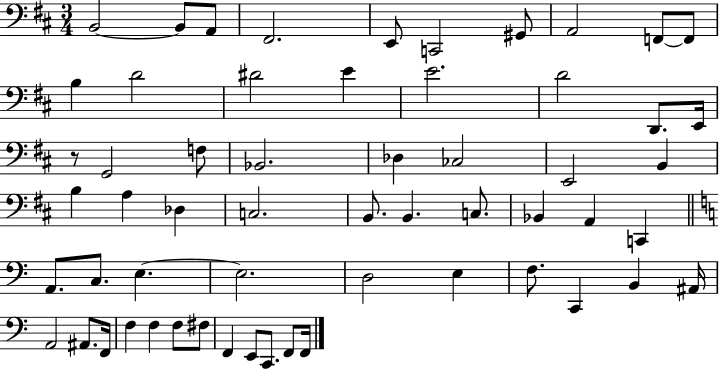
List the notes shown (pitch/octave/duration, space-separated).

B2/h B2/e A2/e F#2/h. E2/e C2/h G#2/e A2/h F2/e F2/e B3/q D4/h D#4/h E4/q E4/h. D4/h D2/e. E2/s R/e G2/h F3/e Bb2/h. Db3/q Cb3/h E2/h B2/q B3/q A3/q Db3/q C3/h. B2/e. B2/q. C3/e. Bb2/q A2/q C2/q A2/e. C3/e. E3/q. E3/h. D3/h E3/q F3/e. C2/q B2/q A#2/s A2/h A#2/e. F2/s F3/q F3/q F3/e F#3/e F2/q E2/e C2/e. F2/e F2/s